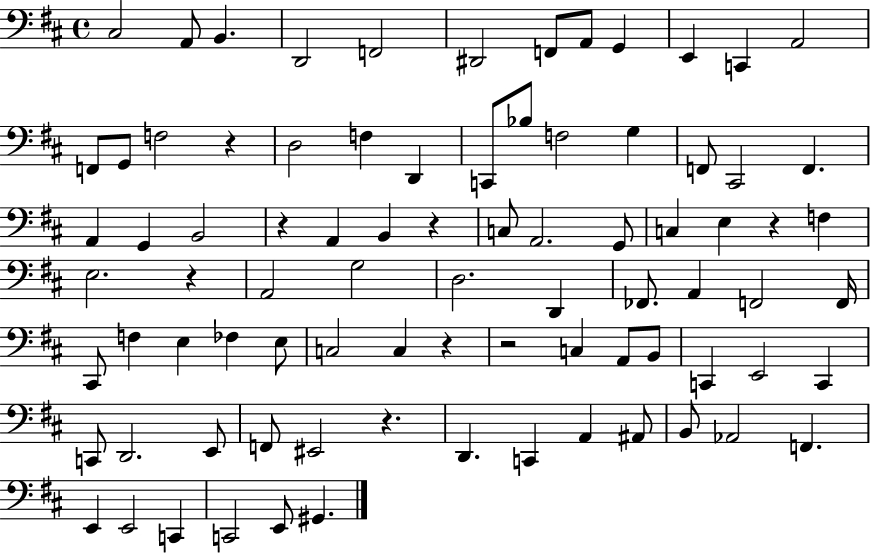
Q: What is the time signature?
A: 4/4